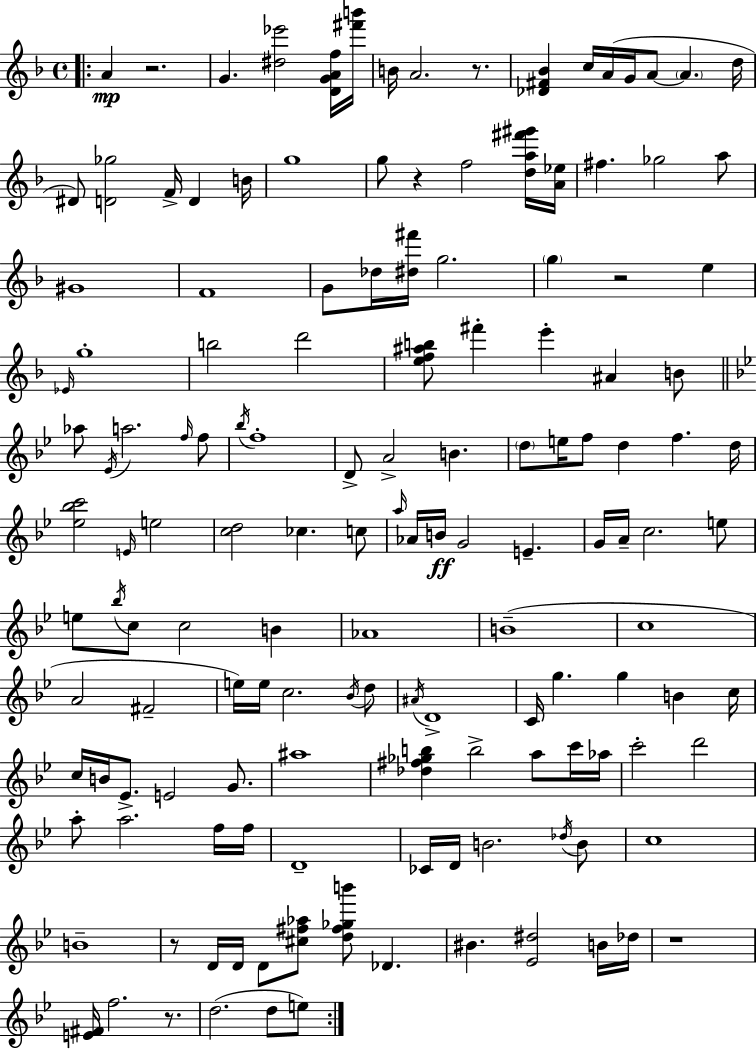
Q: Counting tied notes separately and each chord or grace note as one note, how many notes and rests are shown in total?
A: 144